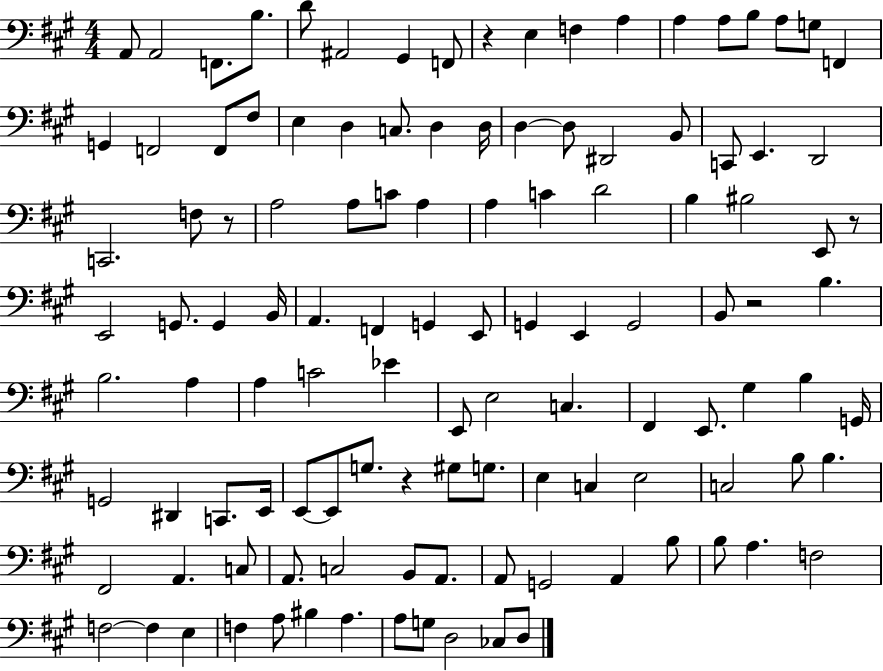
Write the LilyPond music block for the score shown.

{
  \clef bass
  \numericTimeSignature
  \time 4/4
  \key a \major
  a,8 a,2 f,8. b8. | d'8 ais,2 gis,4 f,8 | r4 e4 f4 a4 | a4 a8 b8 a8 g8 f,4 | \break g,4 f,2 f,8 fis8 | e4 d4 c8. d4 d16 | d4~ d8 dis,2 b,8 | c,8 e,4. d,2 | \break c,2. f8 r8 | a2 a8 c'8 a4 | a4 c'4 d'2 | b4 bis2 e,8 r8 | \break e,2 g,8. g,4 b,16 | a,4. f,4 g,4 e,8 | g,4 e,4 g,2 | b,8 r2 b4. | \break b2. a4 | a4 c'2 ees'4 | e,8 e2 c4. | fis,4 e,8. gis4 b4 g,16 | \break g,2 dis,4 c,8. e,16 | e,8~ e,8 g8. r4 gis8 g8. | e4 c4 e2 | c2 b8 b4. | \break fis,2 a,4. c8 | a,8. c2 b,8 a,8. | a,8 g,2 a,4 b8 | b8 a4. f2 | \break f2~ f4 e4 | f4 a8 bis4 a4. | a8 g8 d2 ces8 d8 | \bar "|."
}